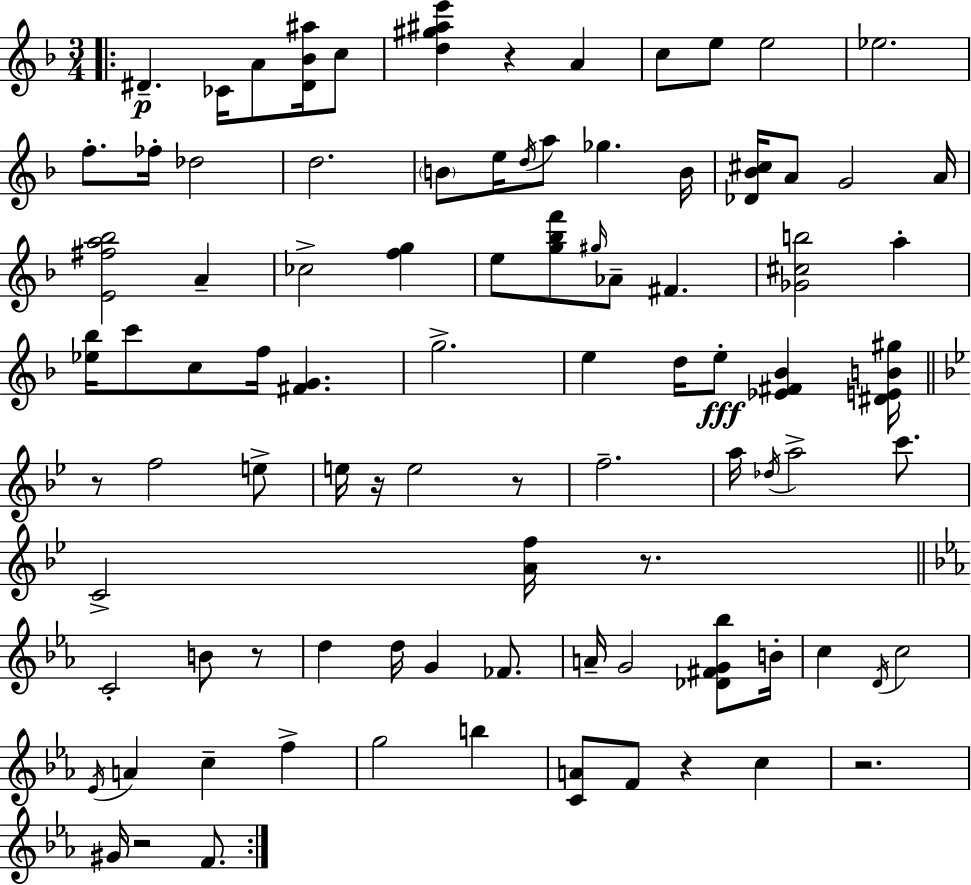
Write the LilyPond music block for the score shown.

{
  \clef treble
  \numericTimeSignature
  \time 3/4
  \key f \major
  \repeat volta 2 { \bar ".|:" dis'4.--\p ces'16 a'8 <dis' bes' ais''>16 c''8 | <d'' gis'' ais'' e'''>4 r4 a'4 | c''8 e''8 e''2 | ees''2. | \break f''8.-. fes''16-. des''2 | d''2. | \parenthesize b'8 e''16 \acciaccatura { d''16 } a''8 ges''4. b'16 | <des' bes' cis''>16 a'8 g'2 a'16 | \break <e' fis'' a'' bes''>2 a'4-- | ces''2-> <f'' g''>4 | e''8 <g'' bes'' f'''>8 \grace { gis''16 } aes'8-- fis'4. | <ges' cis'' b''>2 a''4-. | \break <ees'' bes''>16 c'''8 c''8 f''16 <fis' g'>4. | g''2.-> | e''4 d''16 e''8-.\fff <ees' fis' bes'>4 <dis' e' b' gis''>16 | \bar "||" \break \key bes \major r8 f''2 e''8-> | e''16 r16 e''2 r8 | f''2.-- | a''16 \acciaccatura { des''16 } a''2-> c'''8. | \break c'2-> <a' f''>16 r8. | \bar "||" \break \key ees \major c'2-. b'8 r8 | d''4 d''16 g'4 fes'8. | a'16-- g'2 <des' fis' g' bes''>8 b'16-. | c''4 \acciaccatura { d'16 } c''2 | \break \acciaccatura { ees'16 } a'4 c''4-- f''4-> | g''2 b''4 | <c' a'>8 f'8 r4 c''4 | r2. | \break gis'16 r2 f'8. | }
}